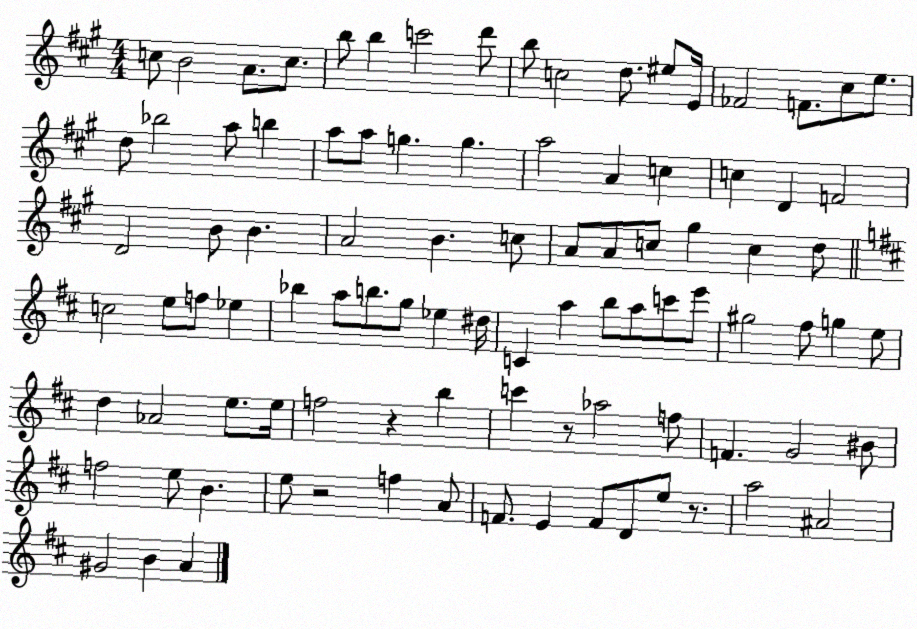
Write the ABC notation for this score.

X:1
T:
M:4/4
L:1/8
K:A
=c B4 A3/2 =c3/2 | b b2 =c'4 d' | b =c4 d3/2 ^e =E/2 | _F4 =F3/2 c e3/2 |
d _b4 a =b2 | a a =g3 =g3 | a4 A2 =c2 | =c2 D2 =F4 |
D4 B B3 | A4 B3 =c | A A =c g2 =c2 d ||
K:D
=c4 e =f _e2 | _b2 a =b3/2 g _e2 ^d/2 | =C2 a2 b a =c' e' | ^g4 f =g2 e |
d2 _A4 e3/2 e/2 | =f4 z2 b2 | =c'2 z _a4 =f | =F3 G4 ^B |
=f4 e B3 | e z4 =f2 A | =F3/2 E2 =F D e z3/2 | a4 ^A4 |
^G4 B2 A2 |]